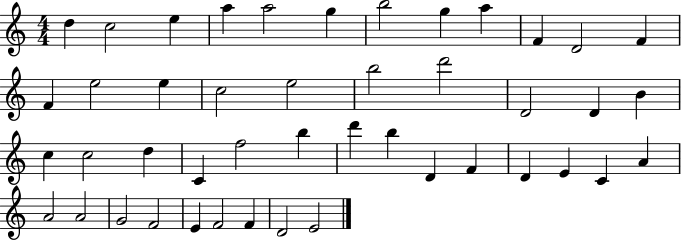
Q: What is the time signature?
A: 4/4